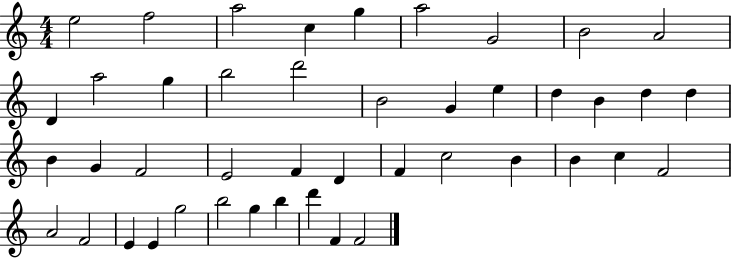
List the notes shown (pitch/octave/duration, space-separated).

E5/h F5/h A5/h C5/q G5/q A5/h G4/h B4/h A4/h D4/q A5/h G5/q B5/h D6/h B4/h G4/q E5/q D5/q B4/q D5/q D5/q B4/q G4/q F4/h E4/h F4/q D4/q F4/q C5/h B4/q B4/q C5/q F4/h A4/h F4/h E4/q E4/q G5/h B5/h G5/q B5/q D6/q F4/q F4/h